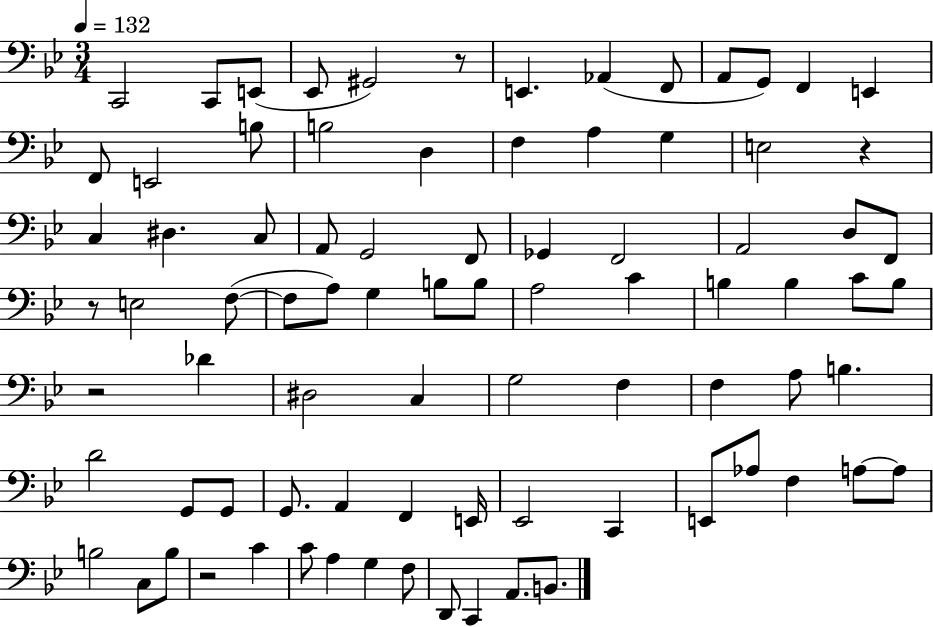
C2/h C2/e E2/e Eb2/e G#2/h R/e E2/q. Ab2/q F2/e A2/e G2/e F2/q E2/q F2/e E2/h B3/e B3/h D3/q F3/q A3/q G3/q E3/h R/q C3/q D#3/q. C3/e A2/e G2/h F2/e Gb2/q F2/h A2/h D3/e F2/e R/e E3/h F3/e F3/e A3/e G3/q B3/e B3/e A3/h C4/q B3/q B3/q C4/e B3/e R/h Db4/q D#3/h C3/q G3/h F3/q F3/q A3/e B3/q. D4/h G2/e G2/e G2/e. A2/q F2/q E2/s Eb2/h C2/q E2/e Ab3/e F3/q A3/e A3/e B3/h C3/e B3/e R/h C4/q C4/e A3/q G3/q F3/e D2/e C2/q A2/e. B2/e.